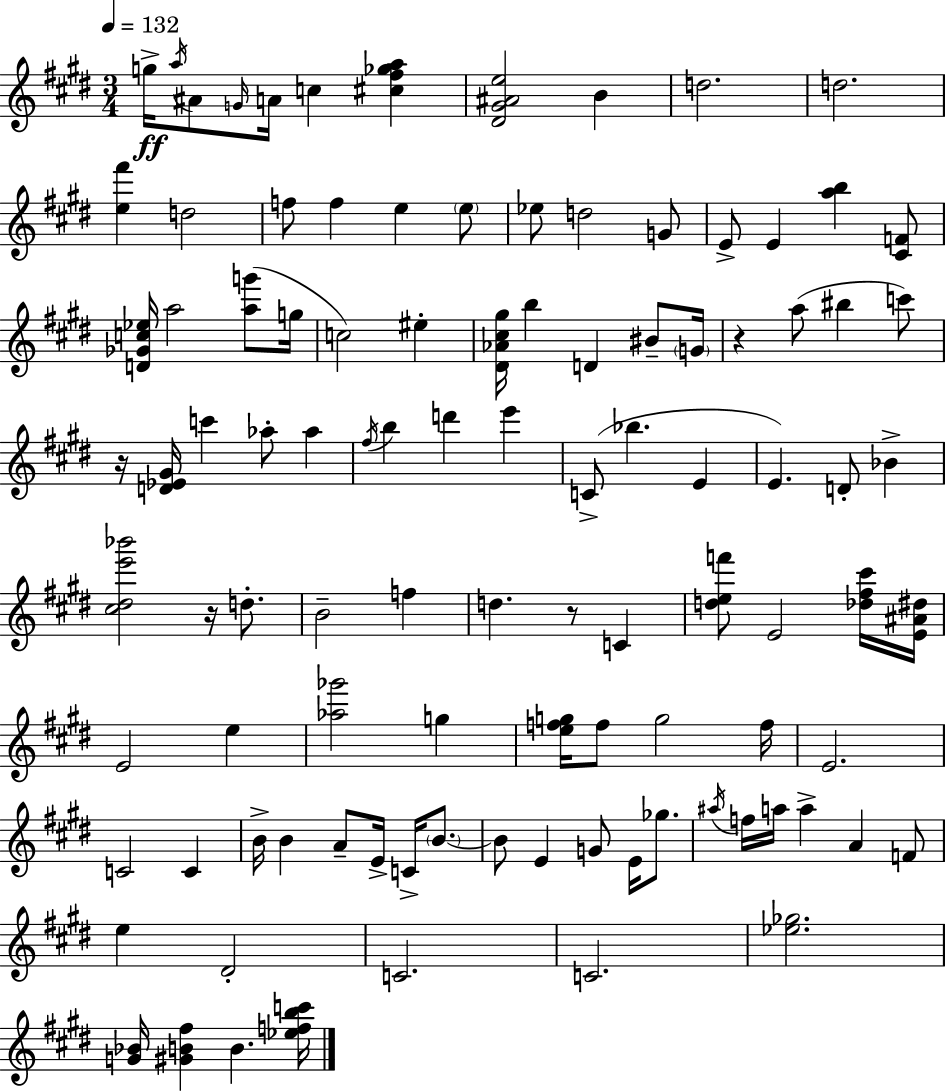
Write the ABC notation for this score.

X:1
T:
M:3/4
L:1/8
Q:1/4=132
K:E
!ff!!accent!=g/2 {/a/2} ^A {=G/2} =A/2 =c2 [^cf_g=a]2 | [DG^Ae]4 B2 | =d6 | =d6 |
[ef']2 =d4 | =f =f2 e2 e | _e =d4 =G | !accent!E E2 [ab]2 [C=F] |
[=D_G=c_e]/2 a4 ([a=g'] =g/2 | =c4) .^e2 | [D_Acg]/2 b2 =D2 !tenuto!^B =G/2 | z2 (a ^b2 =c') |
z/2 [=D_EG]/2 =c'2 ._a _a2 | {/f/2} b2 =d'2 e'2 | (!accent!=C _b3 E2 | E3) .=D !accent!_B2 |
[cde'_b']4 z/2 .=d3/2 | !tenuto!B4 =f2 | =d3 z =C2 | [=de=f'] E4 [_d^fc']/2 [E^A^d]/2 |
E4 e2 | [_a_g']4 =g2 | [e=f=g]/2 =f =g4 =f/2 | E6 |
=C4 =C2 | !accent!B/2 B2 !tenuto!A !accent!E/2 !accent!=C/2 B3/2- | B E2 =G E/2 _g3/2 | {/^a/2} =f/2 =a/2 !accent!=a2 =A2 =F |
e2 .D4 | =C6 | =C6 | [_e_g]6 |
[=G_B]/2 [^G=Bf]2 =B3 [_e=f=b=c']/2 |]